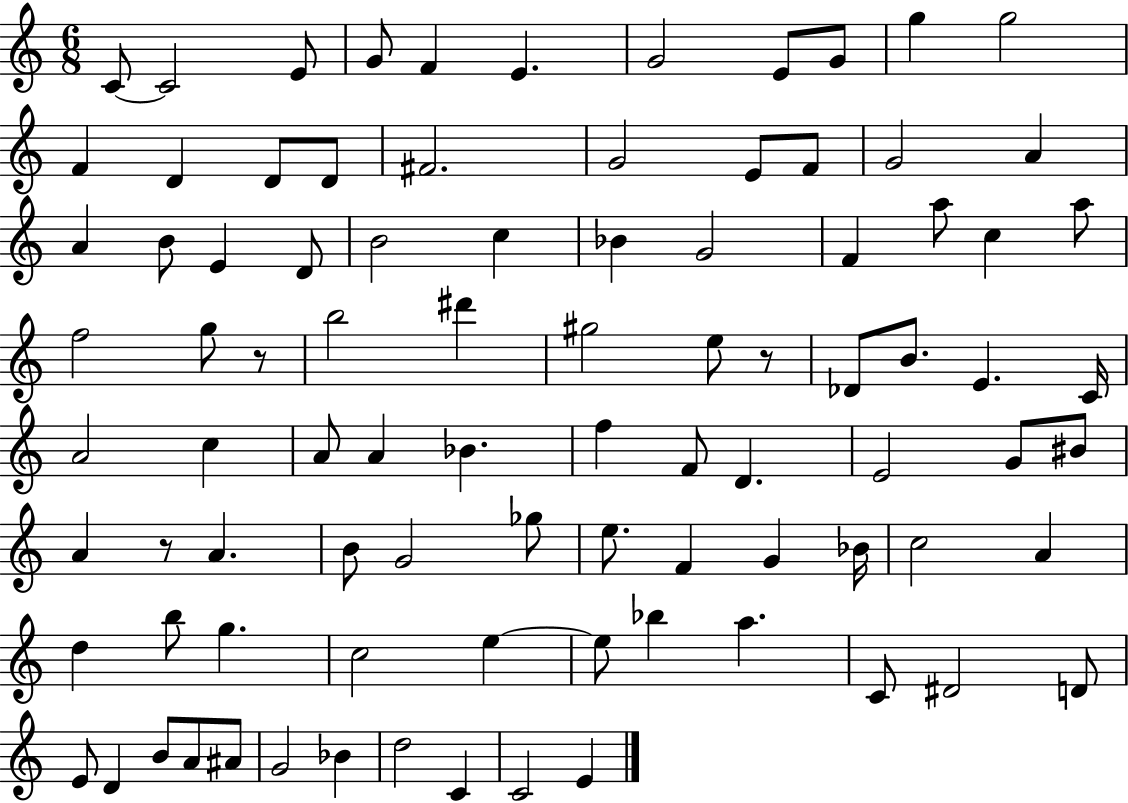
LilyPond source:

{
  \clef treble
  \numericTimeSignature
  \time 6/8
  \key c \major
  c'8~ c'2 e'8 | g'8 f'4 e'4. | g'2 e'8 g'8 | g''4 g''2 | \break f'4 d'4 d'8 d'8 | fis'2. | g'2 e'8 f'8 | g'2 a'4 | \break a'4 b'8 e'4 d'8 | b'2 c''4 | bes'4 g'2 | f'4 a''8 c''4 a''8 | \break f''2 g''8 r8 | b''2 dis'''4 | gis''2 e''8 r8 | des'8 b'8. e'4. c'16 | \break a'2 c''4 | a'8 a'4 bes'4. | f''4 f'8 d'4. | e'2 g'8 bis'8 | \break a'4 r8 a'4. | b'8 g'2 ges''8 | e''8. f'4 g'4 bes'16 | c''2 a'4 | \break d''4 b''8 g''4. | c''2 e''4~ | e''8 bes''4 a''4. | c'8 dis'2 d'8 | \break e'8 d'4 b'8 a'8 ais'8 | g'2 bes'4 | d''2 c'4 | c'2 e'4 | \break \bar "|."
}